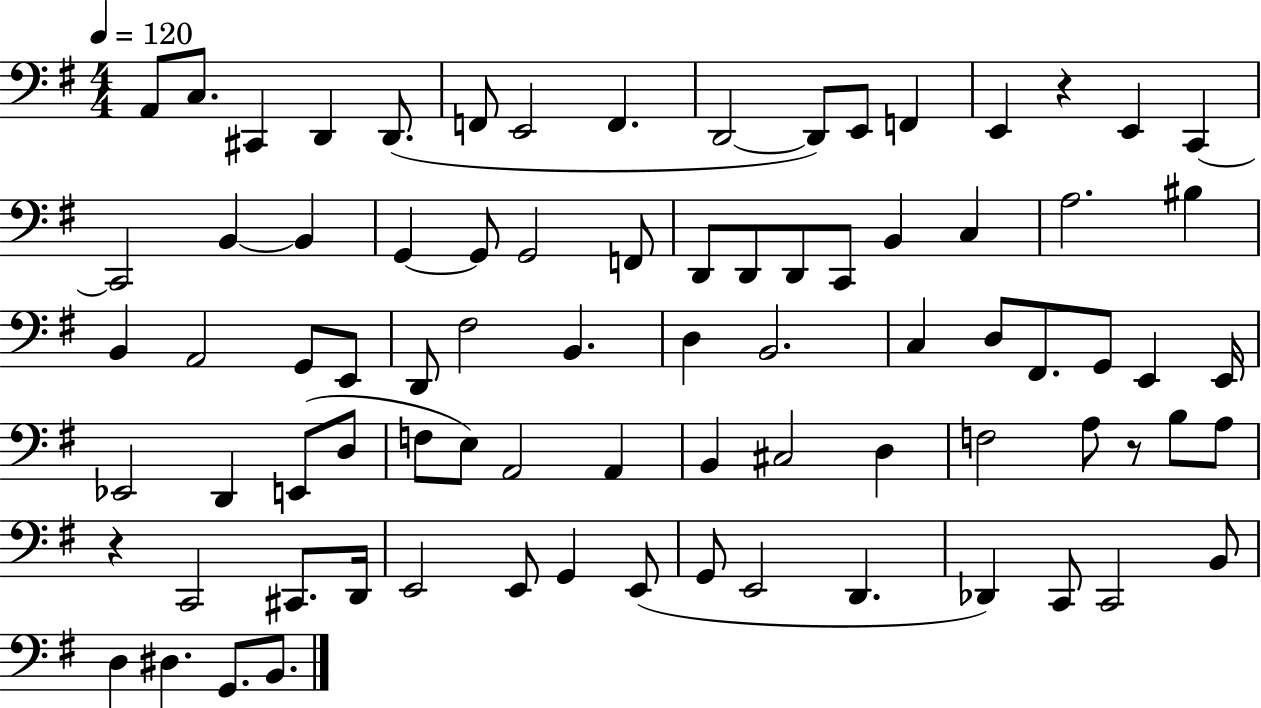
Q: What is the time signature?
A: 4/4